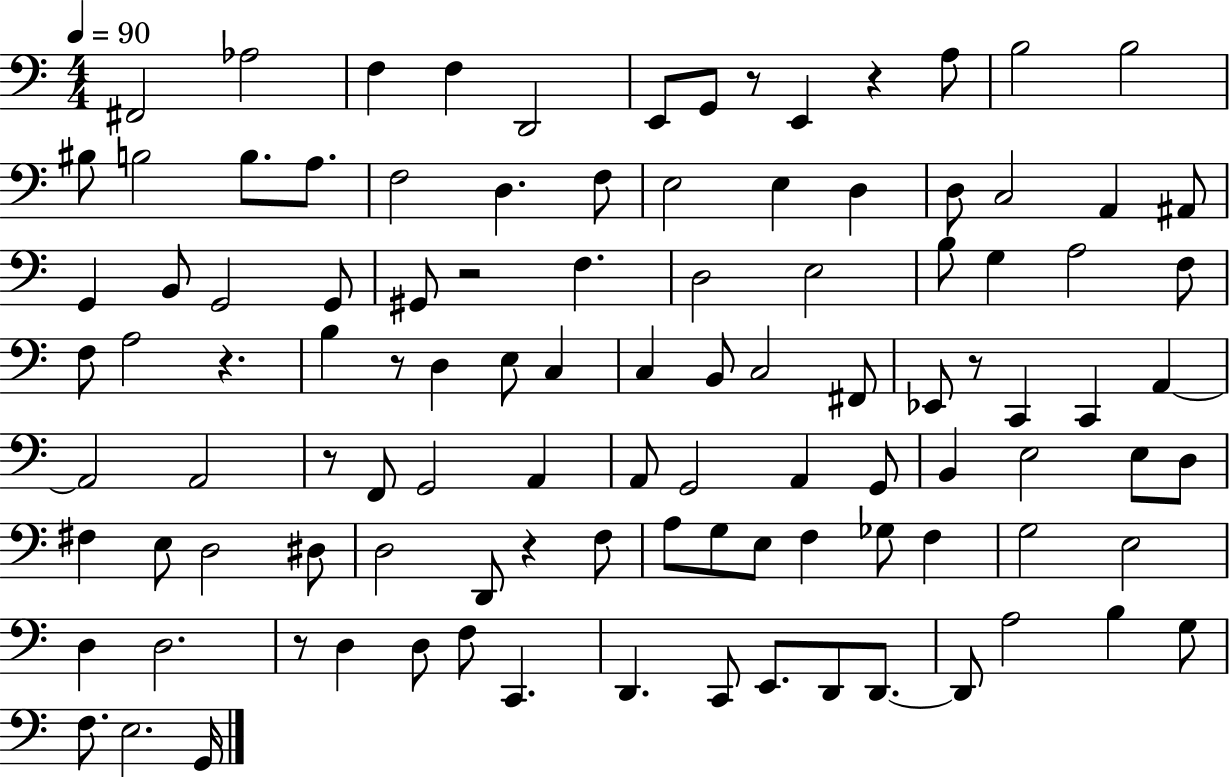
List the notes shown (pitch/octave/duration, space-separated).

F#2/h Ab3/h F3/q F3/q D2/h E2/e G2/e R/e E2/q R/q A3/e B3/h B3/h B#3/e B3/h B3/e. A3/e. F3/h D3/q. F3/e E3/h E3/q D3/q D3/e C3/h A2/q A#2/e G2/q B2/e G2/h G2/e G#2/e R/h F3/q. D3/h E3/h B3/e G3/q A3/h F3/e F3/e A3/h R/q. B3/q R/e D3/q E3/e C3/q C3/q B2/e C3/h F#2/e Eb2/e R/e C2/q C2/q A2/q A2/h A2/h R/e F2/e G2/h A2/q A2/e G2/h A2/q G2/e B2/q E3/h E3/e D3/e F#3/q E3/e D3/h D#3/e D3/h D2/e R/q F3/e A3/e G3/e E3/e F3/q Gb3/e F3/q G3/h E3/h D3/q D3/h. R/e D3/q D3/e F3/e C2/q. D2/q. C2/e E2/e. D2/e D2/e. D2/e A3/h B3/q G3/e F3/e. E3/h. G2/s